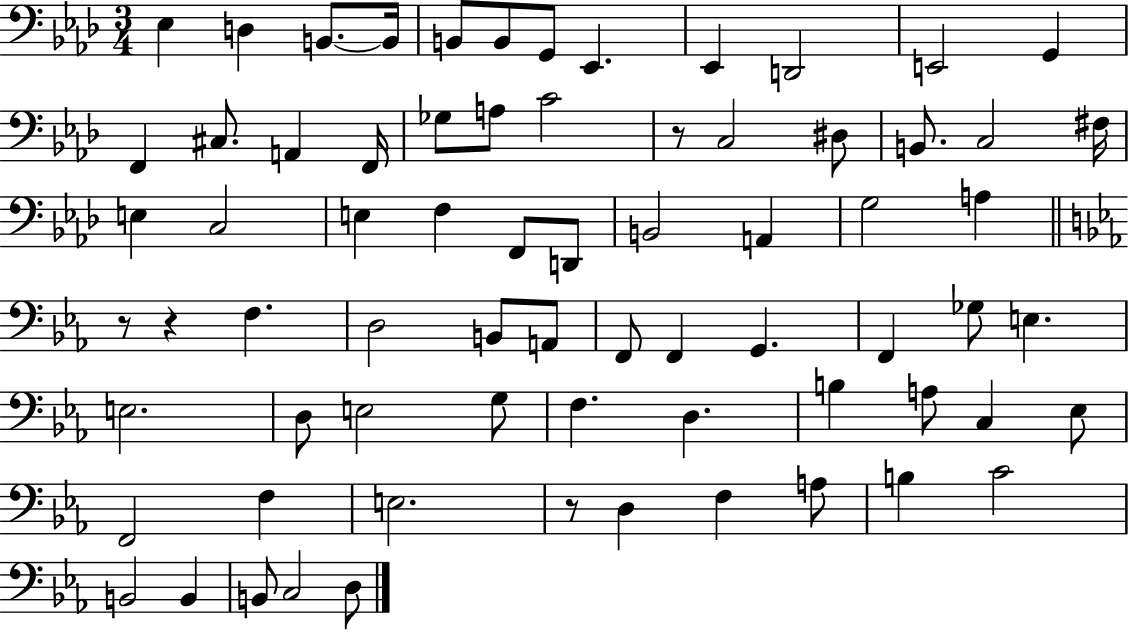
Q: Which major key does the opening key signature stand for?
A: Ab major